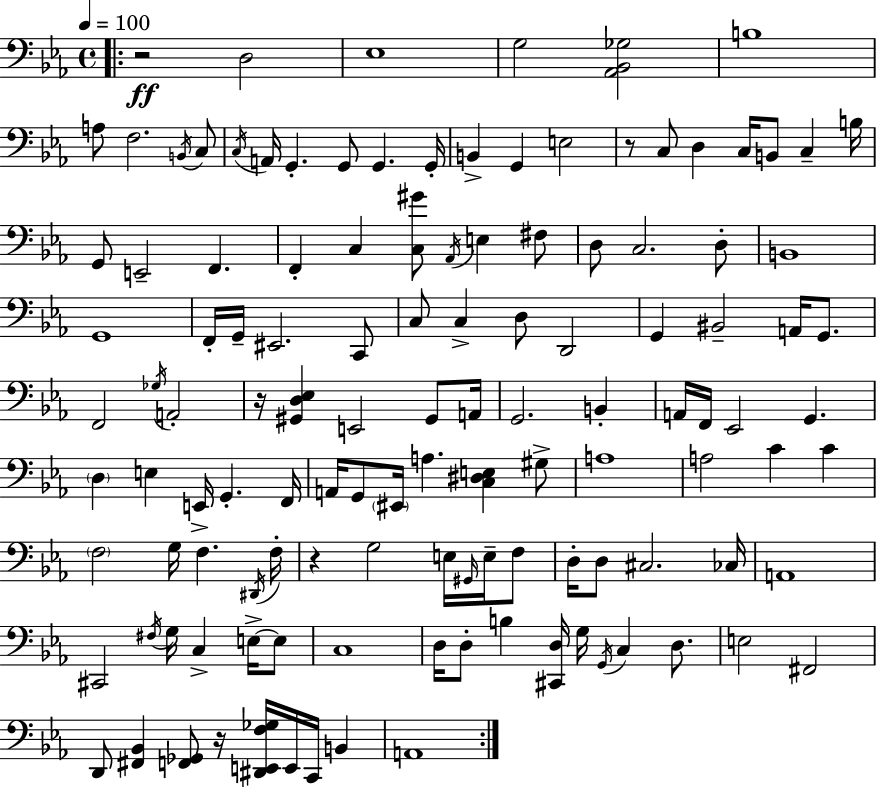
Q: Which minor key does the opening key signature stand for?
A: C minor